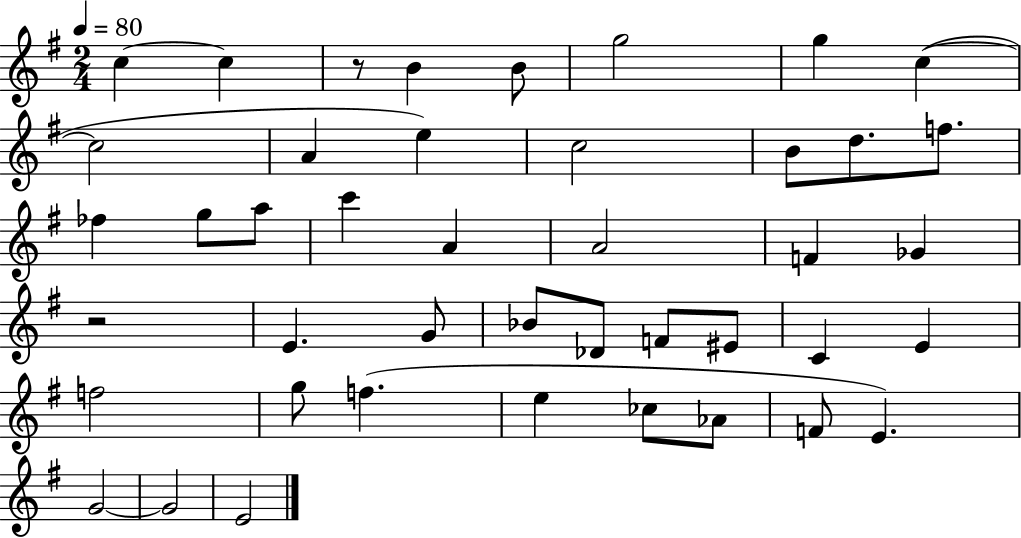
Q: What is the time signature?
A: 2/4